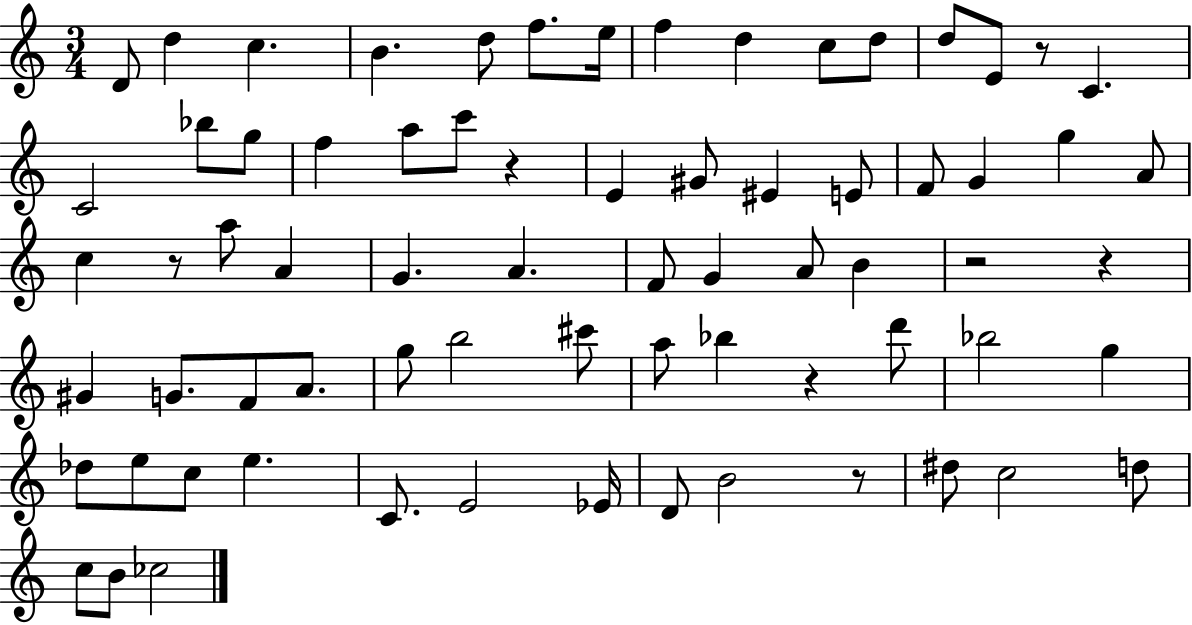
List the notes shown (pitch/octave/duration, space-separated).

D4/e D5/q C5/q. B4/q. D5/e F5/e. E5/s F5/q D5/q C5/e D5/e D5/e E4/e R/e C4/q. C4/h Bb5/e G5/e F5/q A5/e C6/e R/q E4/q G#4/e E#4/q E4/e F4/e G4/q G5/q A4/e C5/q R/e A5/e A4/q G4/q. A4/q. F4/e G4/q A4/e B4/q R/h R/q G#4/q G4/e. F4/e A4/e. G5/e B5/h C#6/e A5/e Bb5/q R/q D6/e Bb5/h G5/q Db5/e E5/e C5/e E5/q. C4/e. E4/h Eb4/s D4/e B4/h R/e D#5/e C5/h D5/e C5/e B4/e Cb5/h